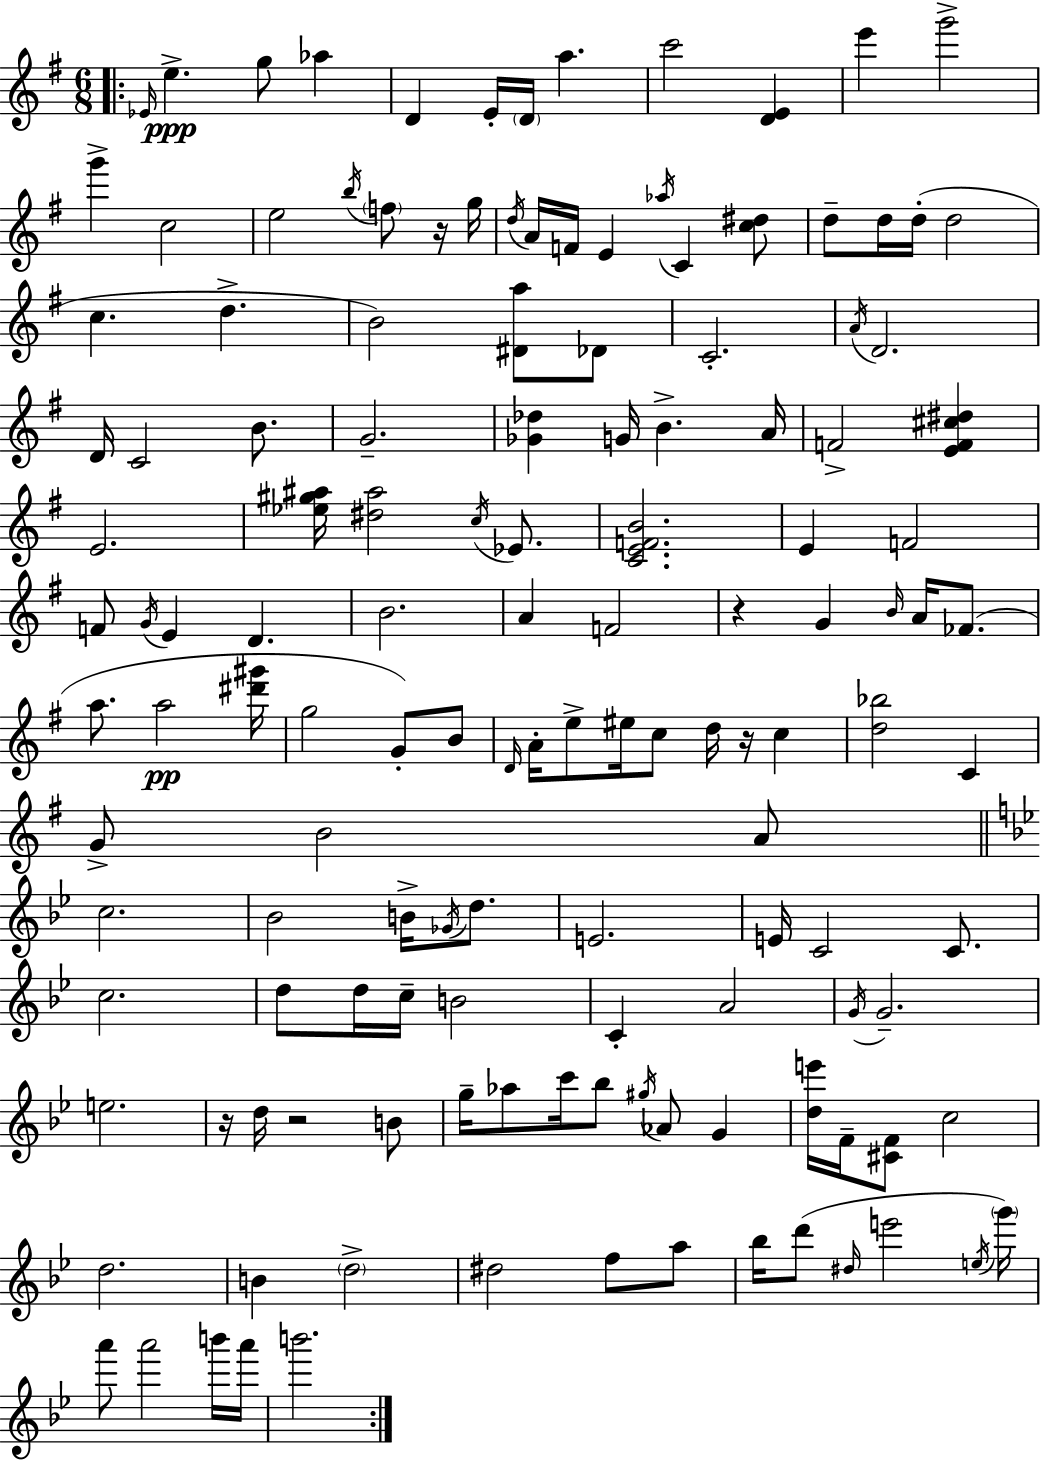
{
  \clef treble
  \numericTimeSignature
  \time 6/8
  \key g \major
  \repeat volta 2 { \bar ".|:" \grace { ees'16 }\ppp e''4.-> g''8 aes''4 | d'4 e'16-. \parenthesize d'16 a''4. | c'''2 <d' e'>4 | e'''4 g'''2-> | \break g'''4-> c''2 | e''2 \acciaccatura { b''16 } \parenthesize f''8 r16 g''16 | \acciaccatura { d''16 } a'16 f'16 e'4 \acciaccatura { aes''16 } c'4 <c'' dis''>8 | d''8-- d''16 d''16-.( d''2 | \break c''4. d''4.-> | b'2) <dis' a''>8 des'8 | c'2.-. | \acciaccatura { a'16 } d'2. | \break d'16 c'2 b'8. | g'2.-- | <ges' des''>4 g'16 b'4.-> a'16 | f'2-> <e' f' cis'' dis''>4 | \break e'2. | <ees'' gis'' ais''>16 <dis'' ais''>2 \acciaccatura { c''16 } ees'8. | <c' e' f' b'>2. | e'4 f'2 | \break f'8 \acciaccatura { g'16 } e'4 d'4. | b'2. | a'4 f'2 | r4 g'4 \grace { b'16 } a'16 fes'8.( | \break a''8. a''2\pp <dis''' gis'''>16 | g''2 g'8-.) b'8 | \grace { d'16 } a'16-. e''8-> eis''16 c''8 d''16 r16 c''4 | <d'' bes''>2 c'4 | \break g'8-> b'2 a'8 | \bar "||" \break \key bes \major c''2. | bes'2 b'16-> \acciaccatura { ges'16 } d''8. | e'2. | e'16 c'2 c'8. | \break c''2. | d''8 d''16 c''16-- b'2 | c'4-. a'2 | \acciaccatura { g'16 } g'2.-- | \break e''2. | r16 d''16 r2 b'8 | g''16-- aes''8 c'''16 bes''8 \acciaccatura { gis''16 } aes'8 g'4 | <d'' e'''>16 f'16-- <cis' f'>8 c''2 | \break d''2. | b'4 \parenthesize d''2-> | dis''2 f''8 a''8 | bes''16 d'''8( \grace { dis''16 } e'''2 \acciaccatura { e''16 } \parenthesize g'''16) | \break a'''8 a'''2 b'''16 a'''16 | b'''2. | }
}